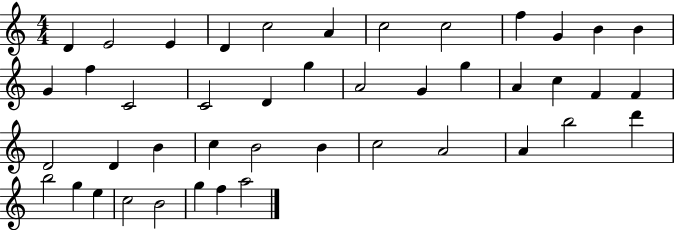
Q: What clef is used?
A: treble